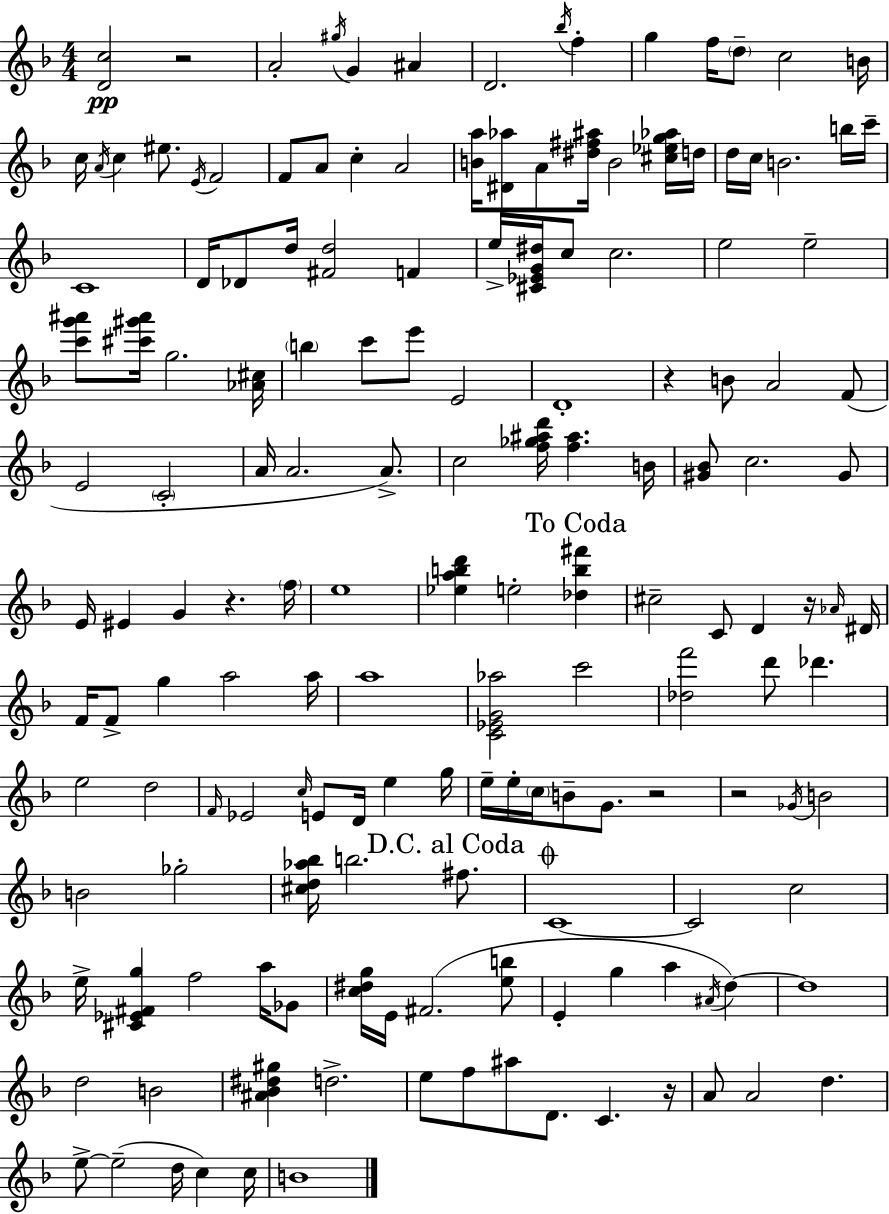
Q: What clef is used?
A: treble